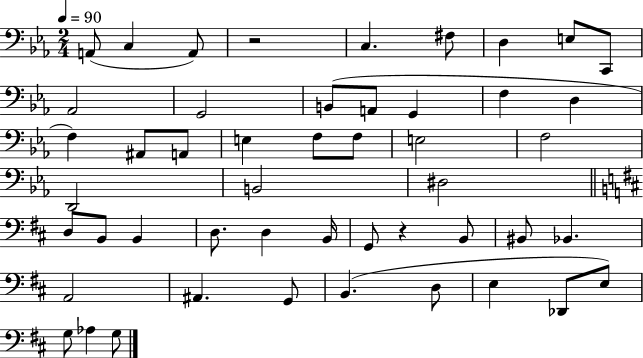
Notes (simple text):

A2/e C3/q A2/e R/h C3/q. F#3/e D3/q E3/e C2/e Ab2/h G2/h B2/e A2/e G2/q F3/q D3/q F3/q A#2/e A2/e E3/q F3/e F3/e E3/h F3/h D2/h B2/h D#3/h D3/e B2/e B2/q D3/e. D3/q B2/s G2/e R/q B2/e B#2/e Bb2/q. A2/h A#2/q. G2/e B2/q. D3/e E3/q Db2/e E3/e G3/e Ab3/q G3/e